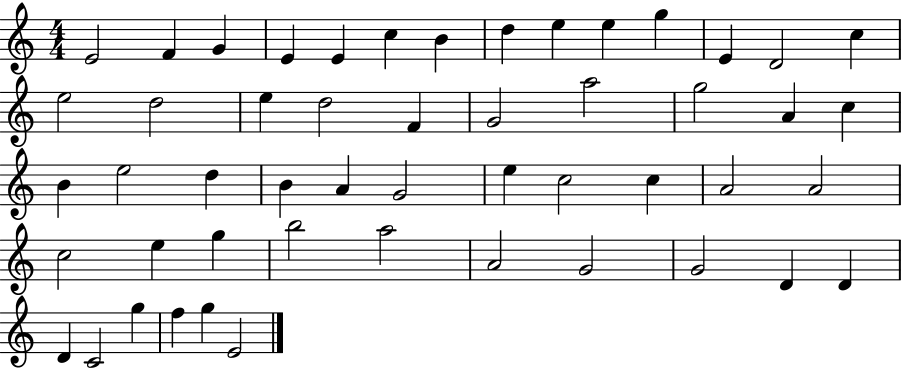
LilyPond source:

{
  \clef treble
  \numericTimeSignature
  \time 4/4
  \key c \major
  e'2 f'4 g'4 | e'4 e'4 c''4 b'4 | d''4 e''4 e''4 g''4 | e'4 d'2 c''4 | \break e''2 d''2 | e''4 d''2 f'4 | g'2 a''2 | g''2 a'4 c''4 | \break b'4 e''2 d''4 | b'4 a'4 g'2 | e''4 c''2 c''4 | a'2 a'2 | \break c''2 e''4 g''4 | b''2 a''2 | a'2 g'2 | g'2 d'4 d'4 | \break d'4 c'2 g''4 | f''4 g''4 e'2 | \bar "|."
}